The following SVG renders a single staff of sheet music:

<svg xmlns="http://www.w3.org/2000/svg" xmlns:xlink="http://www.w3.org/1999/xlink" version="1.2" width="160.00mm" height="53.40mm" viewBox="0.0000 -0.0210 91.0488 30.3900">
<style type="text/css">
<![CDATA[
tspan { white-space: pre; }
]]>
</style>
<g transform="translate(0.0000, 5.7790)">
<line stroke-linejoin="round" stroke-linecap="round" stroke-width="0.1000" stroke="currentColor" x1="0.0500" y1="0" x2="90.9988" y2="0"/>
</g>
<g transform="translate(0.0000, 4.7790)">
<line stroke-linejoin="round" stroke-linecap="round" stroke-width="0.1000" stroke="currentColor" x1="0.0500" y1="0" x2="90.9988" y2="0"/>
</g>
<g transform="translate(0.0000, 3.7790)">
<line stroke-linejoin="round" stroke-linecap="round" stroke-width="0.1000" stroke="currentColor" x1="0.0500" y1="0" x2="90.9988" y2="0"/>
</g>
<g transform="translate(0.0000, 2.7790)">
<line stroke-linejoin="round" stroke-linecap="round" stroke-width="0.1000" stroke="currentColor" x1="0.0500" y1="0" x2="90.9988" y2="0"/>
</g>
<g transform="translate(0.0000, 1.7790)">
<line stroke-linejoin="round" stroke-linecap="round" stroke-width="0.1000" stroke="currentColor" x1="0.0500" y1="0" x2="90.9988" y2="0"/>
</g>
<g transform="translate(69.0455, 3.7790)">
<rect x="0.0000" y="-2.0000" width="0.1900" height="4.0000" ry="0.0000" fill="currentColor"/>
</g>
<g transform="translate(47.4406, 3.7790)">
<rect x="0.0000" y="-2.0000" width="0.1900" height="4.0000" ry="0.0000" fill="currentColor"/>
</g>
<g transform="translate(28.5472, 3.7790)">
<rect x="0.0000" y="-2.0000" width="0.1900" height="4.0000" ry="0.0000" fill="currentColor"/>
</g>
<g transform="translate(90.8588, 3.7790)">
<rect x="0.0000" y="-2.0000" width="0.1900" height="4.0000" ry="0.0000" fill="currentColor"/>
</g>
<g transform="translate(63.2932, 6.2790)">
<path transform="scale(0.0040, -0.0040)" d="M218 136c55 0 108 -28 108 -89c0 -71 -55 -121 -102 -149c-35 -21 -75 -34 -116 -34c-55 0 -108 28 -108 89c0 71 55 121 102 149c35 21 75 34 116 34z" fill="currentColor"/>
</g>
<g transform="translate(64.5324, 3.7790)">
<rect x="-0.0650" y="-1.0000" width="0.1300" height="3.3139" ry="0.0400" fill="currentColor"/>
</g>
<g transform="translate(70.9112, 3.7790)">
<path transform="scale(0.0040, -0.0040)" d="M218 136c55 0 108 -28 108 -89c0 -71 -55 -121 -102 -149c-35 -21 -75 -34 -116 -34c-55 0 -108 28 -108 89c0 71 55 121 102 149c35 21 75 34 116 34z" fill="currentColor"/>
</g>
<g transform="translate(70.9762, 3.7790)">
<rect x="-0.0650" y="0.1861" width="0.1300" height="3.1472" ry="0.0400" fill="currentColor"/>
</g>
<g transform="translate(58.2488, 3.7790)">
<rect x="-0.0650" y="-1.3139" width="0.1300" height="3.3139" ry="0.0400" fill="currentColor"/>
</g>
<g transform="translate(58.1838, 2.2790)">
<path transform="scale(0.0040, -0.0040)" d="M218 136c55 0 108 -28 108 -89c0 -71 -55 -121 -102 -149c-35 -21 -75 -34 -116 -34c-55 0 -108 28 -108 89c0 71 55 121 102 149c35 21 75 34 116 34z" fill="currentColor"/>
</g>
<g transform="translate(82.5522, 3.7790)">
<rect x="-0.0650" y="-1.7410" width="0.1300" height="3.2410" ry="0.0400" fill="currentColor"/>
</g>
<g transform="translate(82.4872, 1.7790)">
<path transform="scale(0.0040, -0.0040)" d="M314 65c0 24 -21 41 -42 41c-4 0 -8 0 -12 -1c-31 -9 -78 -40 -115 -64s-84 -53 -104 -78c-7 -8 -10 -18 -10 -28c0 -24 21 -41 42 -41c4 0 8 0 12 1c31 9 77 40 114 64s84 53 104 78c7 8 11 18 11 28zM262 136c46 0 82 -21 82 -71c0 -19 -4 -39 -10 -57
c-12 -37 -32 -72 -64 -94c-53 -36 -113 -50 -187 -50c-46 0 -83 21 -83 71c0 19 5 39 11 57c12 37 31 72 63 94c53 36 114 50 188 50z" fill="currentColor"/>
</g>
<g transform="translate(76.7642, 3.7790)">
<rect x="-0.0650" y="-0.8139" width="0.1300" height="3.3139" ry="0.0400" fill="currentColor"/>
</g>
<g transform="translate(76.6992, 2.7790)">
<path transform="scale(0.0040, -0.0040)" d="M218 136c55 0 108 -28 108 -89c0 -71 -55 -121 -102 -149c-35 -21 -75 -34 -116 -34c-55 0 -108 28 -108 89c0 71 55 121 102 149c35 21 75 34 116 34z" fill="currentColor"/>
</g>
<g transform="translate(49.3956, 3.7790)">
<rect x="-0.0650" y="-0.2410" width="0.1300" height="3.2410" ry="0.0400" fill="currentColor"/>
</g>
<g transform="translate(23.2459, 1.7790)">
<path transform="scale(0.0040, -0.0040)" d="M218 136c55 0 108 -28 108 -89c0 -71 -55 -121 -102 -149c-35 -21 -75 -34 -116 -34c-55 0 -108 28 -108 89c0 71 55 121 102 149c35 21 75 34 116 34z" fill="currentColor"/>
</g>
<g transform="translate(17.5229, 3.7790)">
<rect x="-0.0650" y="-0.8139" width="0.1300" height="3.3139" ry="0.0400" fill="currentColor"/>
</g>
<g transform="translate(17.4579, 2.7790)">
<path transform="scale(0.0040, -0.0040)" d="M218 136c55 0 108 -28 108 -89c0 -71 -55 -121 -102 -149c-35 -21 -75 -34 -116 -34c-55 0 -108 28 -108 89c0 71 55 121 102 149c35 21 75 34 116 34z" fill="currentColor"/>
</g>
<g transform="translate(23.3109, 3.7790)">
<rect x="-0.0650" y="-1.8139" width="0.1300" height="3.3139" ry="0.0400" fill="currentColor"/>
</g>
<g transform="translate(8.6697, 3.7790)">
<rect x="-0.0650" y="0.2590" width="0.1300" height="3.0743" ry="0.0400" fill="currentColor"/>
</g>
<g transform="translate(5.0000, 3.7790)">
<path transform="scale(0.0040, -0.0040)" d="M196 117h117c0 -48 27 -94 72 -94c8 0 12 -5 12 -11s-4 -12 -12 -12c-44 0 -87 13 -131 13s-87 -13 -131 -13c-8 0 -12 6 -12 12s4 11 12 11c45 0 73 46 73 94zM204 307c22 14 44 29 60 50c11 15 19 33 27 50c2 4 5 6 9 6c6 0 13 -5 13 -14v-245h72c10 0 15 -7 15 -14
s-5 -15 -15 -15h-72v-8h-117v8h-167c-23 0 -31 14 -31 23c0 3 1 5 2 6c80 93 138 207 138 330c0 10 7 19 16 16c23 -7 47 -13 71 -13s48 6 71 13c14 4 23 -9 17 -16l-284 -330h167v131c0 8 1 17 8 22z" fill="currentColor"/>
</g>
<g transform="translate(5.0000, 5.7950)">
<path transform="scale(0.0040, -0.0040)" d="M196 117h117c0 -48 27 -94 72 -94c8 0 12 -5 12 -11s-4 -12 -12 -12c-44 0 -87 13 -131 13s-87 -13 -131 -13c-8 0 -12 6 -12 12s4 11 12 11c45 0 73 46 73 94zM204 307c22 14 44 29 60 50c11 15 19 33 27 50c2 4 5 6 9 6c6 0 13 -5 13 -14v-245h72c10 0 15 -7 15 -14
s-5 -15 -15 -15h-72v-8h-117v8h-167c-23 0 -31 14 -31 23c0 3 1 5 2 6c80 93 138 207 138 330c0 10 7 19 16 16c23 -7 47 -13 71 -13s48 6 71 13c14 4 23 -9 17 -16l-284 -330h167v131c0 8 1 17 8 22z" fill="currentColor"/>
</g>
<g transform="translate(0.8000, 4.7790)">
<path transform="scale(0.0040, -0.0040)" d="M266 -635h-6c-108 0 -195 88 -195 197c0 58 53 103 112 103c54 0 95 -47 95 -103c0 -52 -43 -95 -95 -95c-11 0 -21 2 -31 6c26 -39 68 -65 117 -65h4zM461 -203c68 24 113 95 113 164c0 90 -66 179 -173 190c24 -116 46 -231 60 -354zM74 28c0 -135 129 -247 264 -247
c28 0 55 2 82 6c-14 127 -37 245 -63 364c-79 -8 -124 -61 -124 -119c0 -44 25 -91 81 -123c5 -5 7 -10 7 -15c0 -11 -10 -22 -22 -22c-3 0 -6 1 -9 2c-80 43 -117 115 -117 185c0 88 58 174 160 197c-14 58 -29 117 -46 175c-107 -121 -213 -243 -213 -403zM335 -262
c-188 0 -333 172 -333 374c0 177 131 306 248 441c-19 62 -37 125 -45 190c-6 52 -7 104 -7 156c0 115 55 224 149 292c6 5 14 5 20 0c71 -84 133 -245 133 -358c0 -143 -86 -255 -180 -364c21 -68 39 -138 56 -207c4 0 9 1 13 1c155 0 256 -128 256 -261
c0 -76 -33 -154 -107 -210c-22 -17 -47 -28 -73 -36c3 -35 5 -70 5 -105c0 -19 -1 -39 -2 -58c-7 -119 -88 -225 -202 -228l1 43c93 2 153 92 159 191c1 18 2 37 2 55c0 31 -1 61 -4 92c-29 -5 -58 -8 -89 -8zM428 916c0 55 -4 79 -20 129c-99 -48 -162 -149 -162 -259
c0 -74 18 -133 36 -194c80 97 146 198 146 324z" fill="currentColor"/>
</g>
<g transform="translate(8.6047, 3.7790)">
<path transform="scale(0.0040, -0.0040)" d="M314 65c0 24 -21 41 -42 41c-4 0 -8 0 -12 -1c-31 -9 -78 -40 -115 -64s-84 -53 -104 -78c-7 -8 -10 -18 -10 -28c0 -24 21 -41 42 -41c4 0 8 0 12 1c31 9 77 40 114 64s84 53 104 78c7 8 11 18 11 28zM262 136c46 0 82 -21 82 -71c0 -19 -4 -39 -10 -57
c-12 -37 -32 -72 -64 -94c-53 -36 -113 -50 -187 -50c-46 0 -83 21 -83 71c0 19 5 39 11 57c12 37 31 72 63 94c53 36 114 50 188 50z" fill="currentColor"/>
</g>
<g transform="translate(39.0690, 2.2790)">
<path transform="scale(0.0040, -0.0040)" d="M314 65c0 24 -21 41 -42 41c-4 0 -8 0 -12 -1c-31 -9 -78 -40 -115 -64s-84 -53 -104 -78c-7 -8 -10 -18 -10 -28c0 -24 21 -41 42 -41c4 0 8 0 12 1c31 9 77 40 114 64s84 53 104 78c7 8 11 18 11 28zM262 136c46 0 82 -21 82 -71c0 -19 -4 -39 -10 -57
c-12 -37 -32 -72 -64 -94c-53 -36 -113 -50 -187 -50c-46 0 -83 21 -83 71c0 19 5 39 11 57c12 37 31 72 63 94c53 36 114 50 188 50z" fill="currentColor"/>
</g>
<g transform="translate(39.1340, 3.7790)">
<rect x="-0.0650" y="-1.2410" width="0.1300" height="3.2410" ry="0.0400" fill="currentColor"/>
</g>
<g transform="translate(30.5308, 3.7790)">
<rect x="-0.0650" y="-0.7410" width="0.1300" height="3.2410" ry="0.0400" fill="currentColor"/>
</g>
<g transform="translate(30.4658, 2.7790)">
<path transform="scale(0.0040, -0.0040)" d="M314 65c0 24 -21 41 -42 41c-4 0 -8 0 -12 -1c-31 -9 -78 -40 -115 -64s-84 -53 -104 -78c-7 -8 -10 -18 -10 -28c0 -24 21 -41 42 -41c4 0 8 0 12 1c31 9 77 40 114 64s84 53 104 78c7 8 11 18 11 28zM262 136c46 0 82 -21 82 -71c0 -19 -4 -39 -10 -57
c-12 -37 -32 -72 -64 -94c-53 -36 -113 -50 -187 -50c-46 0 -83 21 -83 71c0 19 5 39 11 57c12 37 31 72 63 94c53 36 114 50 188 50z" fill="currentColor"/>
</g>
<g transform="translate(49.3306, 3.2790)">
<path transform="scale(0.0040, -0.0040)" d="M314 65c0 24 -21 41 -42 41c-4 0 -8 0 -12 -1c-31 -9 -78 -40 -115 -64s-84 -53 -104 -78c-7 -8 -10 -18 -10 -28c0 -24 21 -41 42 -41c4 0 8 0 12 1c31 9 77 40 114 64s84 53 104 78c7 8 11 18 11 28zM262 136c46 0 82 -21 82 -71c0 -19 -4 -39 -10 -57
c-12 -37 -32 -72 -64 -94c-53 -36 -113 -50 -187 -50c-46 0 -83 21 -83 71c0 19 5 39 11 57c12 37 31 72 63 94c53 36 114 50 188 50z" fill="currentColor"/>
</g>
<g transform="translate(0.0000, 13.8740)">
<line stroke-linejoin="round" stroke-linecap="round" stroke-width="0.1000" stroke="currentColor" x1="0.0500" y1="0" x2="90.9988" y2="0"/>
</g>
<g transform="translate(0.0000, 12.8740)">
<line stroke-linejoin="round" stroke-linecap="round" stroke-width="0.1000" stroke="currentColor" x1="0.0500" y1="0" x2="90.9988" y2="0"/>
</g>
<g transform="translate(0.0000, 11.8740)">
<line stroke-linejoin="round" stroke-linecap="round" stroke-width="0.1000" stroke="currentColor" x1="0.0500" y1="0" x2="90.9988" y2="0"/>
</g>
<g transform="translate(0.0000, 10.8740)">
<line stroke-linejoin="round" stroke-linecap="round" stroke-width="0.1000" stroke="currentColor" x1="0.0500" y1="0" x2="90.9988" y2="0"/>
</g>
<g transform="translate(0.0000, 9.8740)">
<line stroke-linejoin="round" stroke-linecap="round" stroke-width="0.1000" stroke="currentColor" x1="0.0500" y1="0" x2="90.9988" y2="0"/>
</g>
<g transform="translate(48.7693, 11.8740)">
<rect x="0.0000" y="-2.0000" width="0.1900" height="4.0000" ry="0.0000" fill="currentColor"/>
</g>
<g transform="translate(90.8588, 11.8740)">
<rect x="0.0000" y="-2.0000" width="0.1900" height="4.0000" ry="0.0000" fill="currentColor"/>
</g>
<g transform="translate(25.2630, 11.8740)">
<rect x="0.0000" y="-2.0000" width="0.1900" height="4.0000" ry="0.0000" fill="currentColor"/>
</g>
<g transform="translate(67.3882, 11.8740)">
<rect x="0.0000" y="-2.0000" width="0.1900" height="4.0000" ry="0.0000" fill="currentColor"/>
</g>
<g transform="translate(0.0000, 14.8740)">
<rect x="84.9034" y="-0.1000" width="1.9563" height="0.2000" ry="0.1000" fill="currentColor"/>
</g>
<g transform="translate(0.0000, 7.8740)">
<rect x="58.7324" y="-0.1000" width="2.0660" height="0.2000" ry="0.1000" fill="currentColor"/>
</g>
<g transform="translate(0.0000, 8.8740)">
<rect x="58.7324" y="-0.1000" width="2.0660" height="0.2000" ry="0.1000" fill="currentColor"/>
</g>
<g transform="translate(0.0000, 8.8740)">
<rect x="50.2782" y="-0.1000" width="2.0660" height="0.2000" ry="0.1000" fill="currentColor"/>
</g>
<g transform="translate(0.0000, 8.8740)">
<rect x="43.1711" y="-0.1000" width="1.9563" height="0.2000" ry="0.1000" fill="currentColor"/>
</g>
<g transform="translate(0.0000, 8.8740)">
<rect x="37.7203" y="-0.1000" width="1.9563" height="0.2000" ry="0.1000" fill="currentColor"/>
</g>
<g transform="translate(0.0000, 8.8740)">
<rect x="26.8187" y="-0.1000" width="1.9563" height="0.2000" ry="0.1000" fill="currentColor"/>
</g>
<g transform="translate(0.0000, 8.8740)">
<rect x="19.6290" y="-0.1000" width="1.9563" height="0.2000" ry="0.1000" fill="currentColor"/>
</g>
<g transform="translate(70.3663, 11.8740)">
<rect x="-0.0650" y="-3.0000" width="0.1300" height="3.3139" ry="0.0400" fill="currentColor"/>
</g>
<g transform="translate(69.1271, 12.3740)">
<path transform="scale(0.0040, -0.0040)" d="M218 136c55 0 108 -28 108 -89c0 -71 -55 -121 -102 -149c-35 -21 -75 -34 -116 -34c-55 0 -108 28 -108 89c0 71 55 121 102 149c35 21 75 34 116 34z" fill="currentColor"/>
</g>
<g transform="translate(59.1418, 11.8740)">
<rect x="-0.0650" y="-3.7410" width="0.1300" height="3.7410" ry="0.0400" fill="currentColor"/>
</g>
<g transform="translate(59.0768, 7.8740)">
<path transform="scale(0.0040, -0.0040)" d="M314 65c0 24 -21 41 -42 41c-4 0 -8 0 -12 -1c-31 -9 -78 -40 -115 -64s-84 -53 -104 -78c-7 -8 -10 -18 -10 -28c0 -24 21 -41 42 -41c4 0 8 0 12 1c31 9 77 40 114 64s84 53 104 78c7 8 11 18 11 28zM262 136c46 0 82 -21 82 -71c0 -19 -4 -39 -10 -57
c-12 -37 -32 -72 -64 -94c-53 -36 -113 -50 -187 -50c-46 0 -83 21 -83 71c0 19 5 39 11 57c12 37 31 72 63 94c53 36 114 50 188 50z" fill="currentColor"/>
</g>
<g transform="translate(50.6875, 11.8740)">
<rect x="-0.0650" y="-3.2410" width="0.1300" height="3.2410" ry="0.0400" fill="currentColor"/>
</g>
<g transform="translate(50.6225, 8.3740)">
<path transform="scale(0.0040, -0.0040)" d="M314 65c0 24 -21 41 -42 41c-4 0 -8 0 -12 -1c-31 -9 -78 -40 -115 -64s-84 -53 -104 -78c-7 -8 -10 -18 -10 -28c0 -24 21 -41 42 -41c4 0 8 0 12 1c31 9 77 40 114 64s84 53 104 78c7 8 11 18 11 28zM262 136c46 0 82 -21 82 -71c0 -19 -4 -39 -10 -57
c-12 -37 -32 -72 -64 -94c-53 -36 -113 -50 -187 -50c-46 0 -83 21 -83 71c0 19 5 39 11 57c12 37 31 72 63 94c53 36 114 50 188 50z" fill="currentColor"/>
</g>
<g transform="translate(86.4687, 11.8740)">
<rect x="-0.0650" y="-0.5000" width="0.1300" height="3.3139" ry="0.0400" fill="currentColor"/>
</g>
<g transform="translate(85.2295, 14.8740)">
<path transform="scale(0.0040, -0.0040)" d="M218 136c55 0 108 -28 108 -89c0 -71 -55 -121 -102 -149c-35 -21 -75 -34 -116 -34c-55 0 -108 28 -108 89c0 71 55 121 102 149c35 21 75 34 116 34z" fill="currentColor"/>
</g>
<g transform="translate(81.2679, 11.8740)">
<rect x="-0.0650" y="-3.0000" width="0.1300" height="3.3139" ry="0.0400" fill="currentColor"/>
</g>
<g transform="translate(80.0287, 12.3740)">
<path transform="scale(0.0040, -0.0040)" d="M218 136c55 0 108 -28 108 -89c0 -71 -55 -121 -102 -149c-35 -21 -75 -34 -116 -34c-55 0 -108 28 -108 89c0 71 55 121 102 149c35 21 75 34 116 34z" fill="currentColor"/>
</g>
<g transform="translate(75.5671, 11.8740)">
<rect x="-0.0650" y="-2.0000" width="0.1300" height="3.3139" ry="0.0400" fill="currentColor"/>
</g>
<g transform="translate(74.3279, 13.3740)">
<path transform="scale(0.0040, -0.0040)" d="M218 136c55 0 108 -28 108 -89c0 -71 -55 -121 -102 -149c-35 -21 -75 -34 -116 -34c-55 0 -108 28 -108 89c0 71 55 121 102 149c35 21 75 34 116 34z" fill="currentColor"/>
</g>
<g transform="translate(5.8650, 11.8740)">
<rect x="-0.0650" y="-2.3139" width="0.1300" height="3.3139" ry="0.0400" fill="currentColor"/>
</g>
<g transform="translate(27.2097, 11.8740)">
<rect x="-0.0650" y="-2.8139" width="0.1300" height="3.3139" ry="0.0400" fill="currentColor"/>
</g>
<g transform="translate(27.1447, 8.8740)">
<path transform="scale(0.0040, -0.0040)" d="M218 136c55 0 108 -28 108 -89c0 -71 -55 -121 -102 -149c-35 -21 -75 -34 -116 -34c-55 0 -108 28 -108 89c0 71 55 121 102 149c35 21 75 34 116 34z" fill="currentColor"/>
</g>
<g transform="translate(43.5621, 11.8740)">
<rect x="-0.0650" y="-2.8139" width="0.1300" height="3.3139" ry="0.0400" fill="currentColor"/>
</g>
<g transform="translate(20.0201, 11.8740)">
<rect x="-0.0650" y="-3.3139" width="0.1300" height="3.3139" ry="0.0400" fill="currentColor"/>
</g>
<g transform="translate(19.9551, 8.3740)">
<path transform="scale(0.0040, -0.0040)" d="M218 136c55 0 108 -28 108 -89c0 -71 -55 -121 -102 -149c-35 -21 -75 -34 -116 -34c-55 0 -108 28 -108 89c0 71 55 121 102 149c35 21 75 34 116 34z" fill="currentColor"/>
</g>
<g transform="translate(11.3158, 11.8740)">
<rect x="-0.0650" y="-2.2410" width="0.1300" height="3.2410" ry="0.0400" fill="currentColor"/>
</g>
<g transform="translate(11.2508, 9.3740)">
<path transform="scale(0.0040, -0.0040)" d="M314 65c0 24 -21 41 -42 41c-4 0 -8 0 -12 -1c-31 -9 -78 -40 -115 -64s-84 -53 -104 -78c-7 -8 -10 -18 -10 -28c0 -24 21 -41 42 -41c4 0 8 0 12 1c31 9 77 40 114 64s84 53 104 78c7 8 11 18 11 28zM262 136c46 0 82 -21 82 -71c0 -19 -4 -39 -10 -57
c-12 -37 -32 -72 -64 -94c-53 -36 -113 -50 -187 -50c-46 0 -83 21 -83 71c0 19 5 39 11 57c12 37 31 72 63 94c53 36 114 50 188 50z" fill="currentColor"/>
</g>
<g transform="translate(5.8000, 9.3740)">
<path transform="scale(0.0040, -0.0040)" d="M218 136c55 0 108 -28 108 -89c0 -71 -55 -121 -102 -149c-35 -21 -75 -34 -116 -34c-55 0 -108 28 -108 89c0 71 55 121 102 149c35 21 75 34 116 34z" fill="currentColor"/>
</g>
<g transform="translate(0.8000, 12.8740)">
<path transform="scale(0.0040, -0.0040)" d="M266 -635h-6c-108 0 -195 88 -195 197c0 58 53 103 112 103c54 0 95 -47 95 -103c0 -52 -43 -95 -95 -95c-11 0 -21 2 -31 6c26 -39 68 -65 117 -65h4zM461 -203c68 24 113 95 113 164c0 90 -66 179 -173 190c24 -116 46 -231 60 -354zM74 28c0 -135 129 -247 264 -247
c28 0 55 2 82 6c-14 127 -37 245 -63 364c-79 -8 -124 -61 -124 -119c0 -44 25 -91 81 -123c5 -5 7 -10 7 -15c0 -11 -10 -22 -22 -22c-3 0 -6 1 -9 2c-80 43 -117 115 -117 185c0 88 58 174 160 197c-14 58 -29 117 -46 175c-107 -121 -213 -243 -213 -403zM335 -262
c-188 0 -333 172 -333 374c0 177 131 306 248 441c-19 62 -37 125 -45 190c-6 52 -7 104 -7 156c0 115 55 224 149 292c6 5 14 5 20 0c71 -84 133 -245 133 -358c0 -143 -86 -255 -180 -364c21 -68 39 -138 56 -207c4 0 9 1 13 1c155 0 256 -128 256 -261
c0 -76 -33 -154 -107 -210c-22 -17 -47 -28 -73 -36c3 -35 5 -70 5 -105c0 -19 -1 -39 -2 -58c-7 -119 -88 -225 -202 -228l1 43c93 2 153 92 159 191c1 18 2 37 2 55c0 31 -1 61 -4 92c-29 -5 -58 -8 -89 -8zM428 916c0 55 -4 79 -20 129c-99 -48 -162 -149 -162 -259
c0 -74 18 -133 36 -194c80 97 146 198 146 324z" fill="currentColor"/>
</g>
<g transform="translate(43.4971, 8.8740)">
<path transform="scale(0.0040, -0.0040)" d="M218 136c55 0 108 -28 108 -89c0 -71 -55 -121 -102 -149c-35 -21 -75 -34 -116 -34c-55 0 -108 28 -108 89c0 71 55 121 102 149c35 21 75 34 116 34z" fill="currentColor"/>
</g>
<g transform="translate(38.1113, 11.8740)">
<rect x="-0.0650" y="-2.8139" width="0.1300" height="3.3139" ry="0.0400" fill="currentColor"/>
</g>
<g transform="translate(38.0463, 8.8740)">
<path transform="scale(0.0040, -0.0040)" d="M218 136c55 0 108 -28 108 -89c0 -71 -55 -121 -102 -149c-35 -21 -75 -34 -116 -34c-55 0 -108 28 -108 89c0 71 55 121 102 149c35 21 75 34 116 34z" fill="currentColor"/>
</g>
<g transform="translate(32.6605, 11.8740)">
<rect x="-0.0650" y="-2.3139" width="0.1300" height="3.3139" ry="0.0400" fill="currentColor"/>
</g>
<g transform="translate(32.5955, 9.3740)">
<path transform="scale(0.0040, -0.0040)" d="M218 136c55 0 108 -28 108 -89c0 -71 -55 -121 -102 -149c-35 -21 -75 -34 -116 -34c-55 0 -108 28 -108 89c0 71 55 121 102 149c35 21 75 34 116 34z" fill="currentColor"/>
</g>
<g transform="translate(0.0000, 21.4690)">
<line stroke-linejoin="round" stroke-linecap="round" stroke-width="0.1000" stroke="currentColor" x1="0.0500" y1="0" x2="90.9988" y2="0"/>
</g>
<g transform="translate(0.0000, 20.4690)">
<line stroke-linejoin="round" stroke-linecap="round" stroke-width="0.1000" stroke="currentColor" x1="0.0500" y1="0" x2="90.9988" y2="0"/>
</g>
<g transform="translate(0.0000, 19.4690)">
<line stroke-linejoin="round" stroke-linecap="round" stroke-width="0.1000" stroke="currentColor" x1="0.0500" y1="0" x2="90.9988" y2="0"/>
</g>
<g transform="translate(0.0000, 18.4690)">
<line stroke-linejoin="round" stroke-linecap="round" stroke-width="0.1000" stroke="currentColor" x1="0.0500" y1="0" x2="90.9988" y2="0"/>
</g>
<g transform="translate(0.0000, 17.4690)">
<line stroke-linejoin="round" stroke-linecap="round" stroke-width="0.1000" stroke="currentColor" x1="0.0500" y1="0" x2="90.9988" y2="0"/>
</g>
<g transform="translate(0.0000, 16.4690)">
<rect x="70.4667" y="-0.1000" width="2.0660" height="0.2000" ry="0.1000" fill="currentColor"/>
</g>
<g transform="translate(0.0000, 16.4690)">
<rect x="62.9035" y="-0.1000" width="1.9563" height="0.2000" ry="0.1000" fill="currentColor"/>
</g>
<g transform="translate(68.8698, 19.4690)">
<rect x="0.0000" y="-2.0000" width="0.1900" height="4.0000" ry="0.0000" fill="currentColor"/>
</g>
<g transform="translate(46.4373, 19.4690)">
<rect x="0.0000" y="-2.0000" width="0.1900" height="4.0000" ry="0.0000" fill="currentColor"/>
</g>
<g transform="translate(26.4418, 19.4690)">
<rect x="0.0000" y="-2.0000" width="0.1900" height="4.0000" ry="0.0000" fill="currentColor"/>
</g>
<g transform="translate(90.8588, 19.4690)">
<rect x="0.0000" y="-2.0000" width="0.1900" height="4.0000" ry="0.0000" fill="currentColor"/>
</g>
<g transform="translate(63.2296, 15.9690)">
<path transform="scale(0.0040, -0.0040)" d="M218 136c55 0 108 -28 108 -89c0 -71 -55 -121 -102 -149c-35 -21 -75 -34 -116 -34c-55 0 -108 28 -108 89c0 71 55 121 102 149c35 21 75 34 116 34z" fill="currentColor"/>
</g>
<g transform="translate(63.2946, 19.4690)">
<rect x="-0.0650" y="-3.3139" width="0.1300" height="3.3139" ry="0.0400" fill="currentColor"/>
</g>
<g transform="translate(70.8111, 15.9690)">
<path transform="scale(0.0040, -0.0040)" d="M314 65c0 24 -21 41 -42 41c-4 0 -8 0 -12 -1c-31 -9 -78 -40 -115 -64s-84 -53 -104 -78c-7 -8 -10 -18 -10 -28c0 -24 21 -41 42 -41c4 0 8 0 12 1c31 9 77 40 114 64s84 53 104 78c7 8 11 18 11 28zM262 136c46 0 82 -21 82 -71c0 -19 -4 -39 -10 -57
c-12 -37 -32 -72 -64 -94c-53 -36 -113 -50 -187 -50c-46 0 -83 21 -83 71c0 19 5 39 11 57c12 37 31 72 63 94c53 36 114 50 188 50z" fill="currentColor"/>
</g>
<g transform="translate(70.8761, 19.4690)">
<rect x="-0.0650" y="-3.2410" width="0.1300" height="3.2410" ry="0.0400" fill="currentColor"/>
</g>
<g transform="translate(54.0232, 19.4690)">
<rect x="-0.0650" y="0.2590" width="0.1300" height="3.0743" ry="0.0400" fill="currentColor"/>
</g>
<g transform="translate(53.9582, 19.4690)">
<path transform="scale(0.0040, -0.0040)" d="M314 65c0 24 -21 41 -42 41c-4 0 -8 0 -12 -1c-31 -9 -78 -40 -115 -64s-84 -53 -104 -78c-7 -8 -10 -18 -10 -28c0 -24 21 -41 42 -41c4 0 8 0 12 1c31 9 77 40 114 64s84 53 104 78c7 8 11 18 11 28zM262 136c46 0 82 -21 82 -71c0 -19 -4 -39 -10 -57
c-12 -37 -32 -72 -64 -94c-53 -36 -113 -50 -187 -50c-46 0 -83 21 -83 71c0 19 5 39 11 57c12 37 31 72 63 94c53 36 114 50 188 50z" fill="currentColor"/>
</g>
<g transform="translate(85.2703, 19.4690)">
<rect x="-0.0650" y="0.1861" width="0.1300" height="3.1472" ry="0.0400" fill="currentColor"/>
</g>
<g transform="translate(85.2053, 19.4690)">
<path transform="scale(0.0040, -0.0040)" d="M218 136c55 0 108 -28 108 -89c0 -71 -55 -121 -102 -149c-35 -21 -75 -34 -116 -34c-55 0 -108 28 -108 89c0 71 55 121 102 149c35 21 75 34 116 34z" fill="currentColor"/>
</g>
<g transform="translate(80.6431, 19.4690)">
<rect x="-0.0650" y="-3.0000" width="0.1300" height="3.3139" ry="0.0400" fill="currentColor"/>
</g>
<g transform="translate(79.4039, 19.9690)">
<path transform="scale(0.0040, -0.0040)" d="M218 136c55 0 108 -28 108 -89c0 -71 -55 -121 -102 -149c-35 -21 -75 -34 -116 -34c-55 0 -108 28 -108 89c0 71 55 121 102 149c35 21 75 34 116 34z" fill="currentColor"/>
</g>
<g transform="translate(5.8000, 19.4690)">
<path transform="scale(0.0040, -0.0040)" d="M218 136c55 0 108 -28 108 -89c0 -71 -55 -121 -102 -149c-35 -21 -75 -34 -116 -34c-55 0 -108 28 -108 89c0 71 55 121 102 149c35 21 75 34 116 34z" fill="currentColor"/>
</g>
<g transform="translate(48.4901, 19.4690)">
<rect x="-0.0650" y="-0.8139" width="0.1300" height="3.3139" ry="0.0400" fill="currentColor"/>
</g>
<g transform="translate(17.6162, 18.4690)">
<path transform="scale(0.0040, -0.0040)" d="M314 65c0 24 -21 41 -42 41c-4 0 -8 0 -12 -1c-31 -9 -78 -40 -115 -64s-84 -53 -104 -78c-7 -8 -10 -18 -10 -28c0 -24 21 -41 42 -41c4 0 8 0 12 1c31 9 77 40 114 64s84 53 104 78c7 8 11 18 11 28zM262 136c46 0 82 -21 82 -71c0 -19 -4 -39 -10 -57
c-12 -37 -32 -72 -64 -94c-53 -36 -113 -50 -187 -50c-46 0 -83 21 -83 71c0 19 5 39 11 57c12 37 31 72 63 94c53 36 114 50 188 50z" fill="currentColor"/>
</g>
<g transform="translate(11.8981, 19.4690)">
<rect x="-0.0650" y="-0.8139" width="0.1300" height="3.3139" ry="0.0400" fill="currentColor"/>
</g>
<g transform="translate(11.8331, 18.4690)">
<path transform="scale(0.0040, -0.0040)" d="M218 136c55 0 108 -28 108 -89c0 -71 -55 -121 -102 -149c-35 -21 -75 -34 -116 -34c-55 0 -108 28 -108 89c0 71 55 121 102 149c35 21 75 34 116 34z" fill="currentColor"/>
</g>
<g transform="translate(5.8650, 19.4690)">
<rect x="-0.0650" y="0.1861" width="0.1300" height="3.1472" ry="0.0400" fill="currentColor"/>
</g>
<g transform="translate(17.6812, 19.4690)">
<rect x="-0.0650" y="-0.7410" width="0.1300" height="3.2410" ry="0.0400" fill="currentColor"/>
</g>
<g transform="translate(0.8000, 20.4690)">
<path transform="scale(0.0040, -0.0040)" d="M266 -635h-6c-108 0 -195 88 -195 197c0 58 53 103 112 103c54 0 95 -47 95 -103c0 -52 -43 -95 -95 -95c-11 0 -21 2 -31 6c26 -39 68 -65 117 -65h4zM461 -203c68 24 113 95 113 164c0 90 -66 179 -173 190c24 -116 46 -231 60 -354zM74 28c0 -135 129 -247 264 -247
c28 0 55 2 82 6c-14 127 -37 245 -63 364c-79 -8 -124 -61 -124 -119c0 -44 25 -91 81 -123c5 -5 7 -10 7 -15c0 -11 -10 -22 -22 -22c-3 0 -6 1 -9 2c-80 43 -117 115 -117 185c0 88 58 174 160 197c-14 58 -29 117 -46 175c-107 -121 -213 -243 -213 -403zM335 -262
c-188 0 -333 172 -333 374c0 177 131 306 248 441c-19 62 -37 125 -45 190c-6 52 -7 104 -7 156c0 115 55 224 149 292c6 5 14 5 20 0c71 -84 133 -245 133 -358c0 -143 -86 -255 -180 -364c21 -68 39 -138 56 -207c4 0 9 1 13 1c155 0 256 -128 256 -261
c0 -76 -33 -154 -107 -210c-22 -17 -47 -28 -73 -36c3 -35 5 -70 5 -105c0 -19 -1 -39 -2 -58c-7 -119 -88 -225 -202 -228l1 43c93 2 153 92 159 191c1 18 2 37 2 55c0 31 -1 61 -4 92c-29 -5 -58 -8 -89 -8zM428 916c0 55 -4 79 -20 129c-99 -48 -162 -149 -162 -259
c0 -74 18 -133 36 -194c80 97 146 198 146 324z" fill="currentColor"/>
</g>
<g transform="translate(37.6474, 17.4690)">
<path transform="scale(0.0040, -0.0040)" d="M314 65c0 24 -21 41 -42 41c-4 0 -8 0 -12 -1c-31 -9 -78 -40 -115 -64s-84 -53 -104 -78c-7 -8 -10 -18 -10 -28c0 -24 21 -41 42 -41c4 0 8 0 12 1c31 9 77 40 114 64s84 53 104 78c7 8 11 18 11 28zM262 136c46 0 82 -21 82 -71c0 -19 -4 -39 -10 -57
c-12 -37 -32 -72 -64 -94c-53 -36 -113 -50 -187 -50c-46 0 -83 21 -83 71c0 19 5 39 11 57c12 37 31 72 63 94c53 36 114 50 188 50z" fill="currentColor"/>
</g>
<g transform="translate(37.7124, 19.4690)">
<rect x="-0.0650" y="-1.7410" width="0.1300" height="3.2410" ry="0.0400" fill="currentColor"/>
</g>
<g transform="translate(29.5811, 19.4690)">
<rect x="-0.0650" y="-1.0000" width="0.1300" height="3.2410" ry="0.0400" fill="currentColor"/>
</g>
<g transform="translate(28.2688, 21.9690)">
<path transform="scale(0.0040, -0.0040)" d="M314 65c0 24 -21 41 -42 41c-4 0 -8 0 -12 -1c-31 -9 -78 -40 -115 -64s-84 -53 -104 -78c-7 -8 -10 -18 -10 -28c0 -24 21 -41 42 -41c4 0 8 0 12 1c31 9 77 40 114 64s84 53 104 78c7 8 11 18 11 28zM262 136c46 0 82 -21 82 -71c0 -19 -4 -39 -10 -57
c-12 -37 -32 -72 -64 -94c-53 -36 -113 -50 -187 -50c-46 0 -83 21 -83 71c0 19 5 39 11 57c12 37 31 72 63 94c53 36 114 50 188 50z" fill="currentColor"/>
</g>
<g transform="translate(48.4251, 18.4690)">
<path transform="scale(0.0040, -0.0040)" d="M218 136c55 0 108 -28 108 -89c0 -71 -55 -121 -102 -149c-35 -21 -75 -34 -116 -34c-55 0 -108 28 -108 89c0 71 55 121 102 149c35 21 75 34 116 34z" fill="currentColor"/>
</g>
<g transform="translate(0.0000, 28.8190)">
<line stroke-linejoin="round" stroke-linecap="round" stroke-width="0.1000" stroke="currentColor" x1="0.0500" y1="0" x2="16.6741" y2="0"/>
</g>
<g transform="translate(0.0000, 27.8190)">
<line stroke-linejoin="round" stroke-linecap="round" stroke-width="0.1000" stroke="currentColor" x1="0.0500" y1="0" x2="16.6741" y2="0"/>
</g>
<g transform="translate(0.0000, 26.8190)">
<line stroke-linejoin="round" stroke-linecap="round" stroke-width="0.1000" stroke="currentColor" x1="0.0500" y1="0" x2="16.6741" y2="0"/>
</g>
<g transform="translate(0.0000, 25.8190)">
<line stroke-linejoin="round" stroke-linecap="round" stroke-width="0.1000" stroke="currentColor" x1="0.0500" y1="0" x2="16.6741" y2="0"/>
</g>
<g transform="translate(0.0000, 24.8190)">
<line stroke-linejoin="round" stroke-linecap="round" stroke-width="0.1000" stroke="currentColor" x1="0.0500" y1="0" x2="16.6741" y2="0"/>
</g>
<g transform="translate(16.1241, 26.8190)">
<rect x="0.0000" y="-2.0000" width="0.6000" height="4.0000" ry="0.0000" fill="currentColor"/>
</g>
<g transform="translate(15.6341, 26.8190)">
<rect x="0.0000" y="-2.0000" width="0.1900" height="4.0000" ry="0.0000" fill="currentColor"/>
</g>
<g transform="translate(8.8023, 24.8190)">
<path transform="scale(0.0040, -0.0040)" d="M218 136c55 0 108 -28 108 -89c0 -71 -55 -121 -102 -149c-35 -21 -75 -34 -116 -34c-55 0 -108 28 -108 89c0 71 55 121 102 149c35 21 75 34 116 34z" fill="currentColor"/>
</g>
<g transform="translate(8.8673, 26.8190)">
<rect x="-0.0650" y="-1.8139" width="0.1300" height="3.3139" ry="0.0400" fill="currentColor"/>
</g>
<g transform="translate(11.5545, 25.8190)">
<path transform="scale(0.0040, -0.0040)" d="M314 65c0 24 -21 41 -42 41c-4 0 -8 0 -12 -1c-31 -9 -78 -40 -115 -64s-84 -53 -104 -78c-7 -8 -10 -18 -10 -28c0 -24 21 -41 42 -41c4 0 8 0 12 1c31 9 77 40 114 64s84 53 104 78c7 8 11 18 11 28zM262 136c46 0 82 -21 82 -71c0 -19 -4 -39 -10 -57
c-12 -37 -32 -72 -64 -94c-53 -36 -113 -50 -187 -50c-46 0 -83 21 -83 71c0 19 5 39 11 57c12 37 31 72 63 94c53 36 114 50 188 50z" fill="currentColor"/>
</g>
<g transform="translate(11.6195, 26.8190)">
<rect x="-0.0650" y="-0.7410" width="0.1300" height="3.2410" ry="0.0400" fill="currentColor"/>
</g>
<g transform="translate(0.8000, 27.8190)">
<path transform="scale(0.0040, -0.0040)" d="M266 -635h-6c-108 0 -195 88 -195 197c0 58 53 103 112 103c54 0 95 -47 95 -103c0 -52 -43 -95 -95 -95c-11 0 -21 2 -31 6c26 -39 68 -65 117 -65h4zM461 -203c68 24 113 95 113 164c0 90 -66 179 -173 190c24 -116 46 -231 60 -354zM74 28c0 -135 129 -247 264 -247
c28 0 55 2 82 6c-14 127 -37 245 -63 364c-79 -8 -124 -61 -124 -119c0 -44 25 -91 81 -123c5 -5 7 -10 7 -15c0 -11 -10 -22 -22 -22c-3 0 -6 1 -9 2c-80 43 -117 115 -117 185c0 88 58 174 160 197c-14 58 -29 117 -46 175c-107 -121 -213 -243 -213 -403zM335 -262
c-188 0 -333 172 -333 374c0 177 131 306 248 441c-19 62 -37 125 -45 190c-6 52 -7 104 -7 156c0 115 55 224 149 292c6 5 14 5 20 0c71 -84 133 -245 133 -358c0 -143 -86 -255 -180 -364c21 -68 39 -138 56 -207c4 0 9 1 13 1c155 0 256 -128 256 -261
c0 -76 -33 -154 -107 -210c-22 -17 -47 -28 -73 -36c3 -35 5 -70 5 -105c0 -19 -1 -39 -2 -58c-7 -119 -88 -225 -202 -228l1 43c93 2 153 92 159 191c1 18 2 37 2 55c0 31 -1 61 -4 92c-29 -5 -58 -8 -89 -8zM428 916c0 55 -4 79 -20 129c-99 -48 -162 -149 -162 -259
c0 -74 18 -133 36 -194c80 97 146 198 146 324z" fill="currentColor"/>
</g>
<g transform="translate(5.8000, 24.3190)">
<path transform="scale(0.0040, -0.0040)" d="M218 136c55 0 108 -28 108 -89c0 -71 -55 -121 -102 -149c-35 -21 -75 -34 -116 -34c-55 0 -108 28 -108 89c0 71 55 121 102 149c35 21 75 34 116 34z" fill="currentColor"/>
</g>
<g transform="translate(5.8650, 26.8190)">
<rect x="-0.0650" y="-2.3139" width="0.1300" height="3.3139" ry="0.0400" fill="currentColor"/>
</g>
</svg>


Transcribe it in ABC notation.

X:1
T:
M:4/4
L:1/8
K:C
B4 d2 f2 | d4 e4 | c4 e2 D2 | B2 d2 f4 |
g2 g4 b2 | a2 g2 a2 a2 | b4 c'4 | A2 F2 A2 C2 |
B2 d2 d4 | D4 f4 | d2 B4 b2 | b4 A2 B2 |
g2 f2 d4 |]